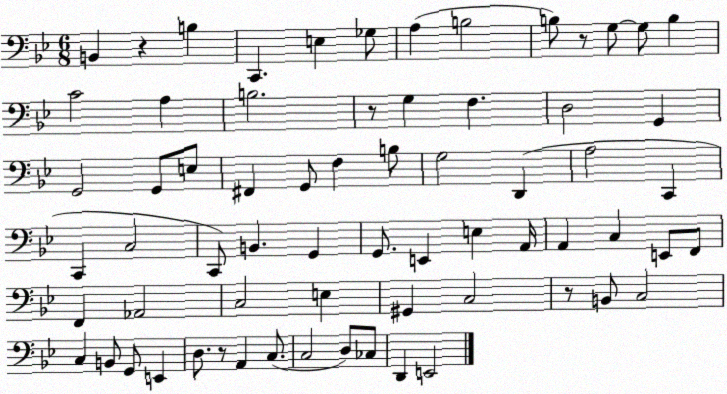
X:1
T:
M:6/8
L:1/8
K:Bb clef=bass
=B,,2 z2 =B,2 | C,,3 =E,2 _G, | (A,2 =B,4 | =B,) z G,- G, =B,2 |
C4 A,2 | =B,6 | z G,2 F,3 | D,4 G,,2 |
G,,4 G,, =E, | ^F,,2 G,, =F,2 =B, | G,4 (D,,2 | A,4 C,,2 |
C,,2 C,4 | C,,) =B,,3 G,,2 | G,,3/2 =E,,2 =E,2 A,,/2 | A,,2 C,2 =E,, F,, |
F,,2 _A,,4 | C,4 =E,2 | ^G,,2 C,4 | z =B,, C,4 |
C,2 =B,, G,, =E,,2 | D,3/2 z A,,2 (C,3/2 | C,4 D,) _C, | D,,2 =E,,4 |]